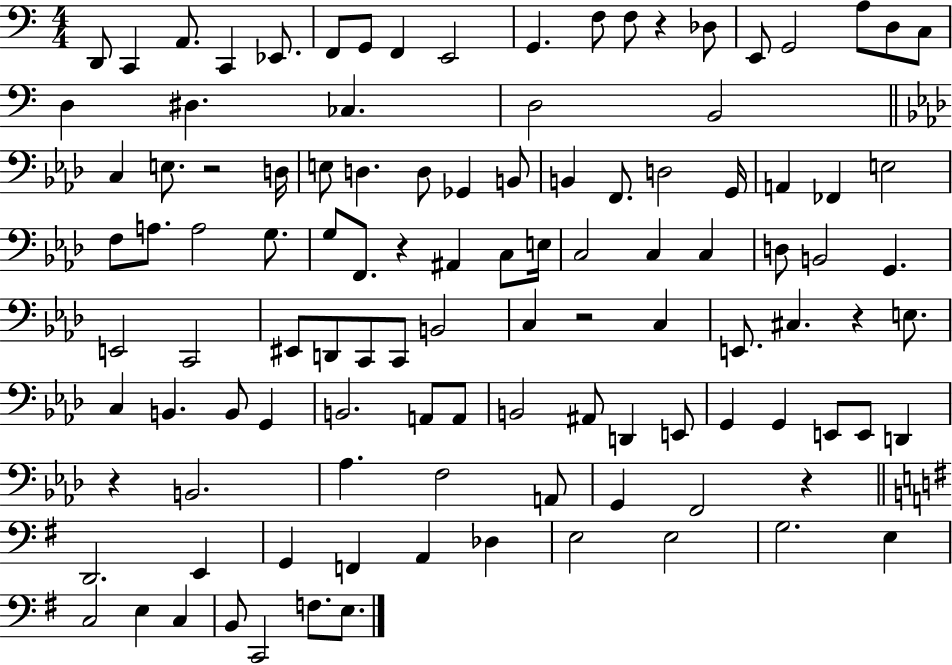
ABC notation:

X:1
T:
M:4/4
L:1/8
K:C clef=bass
D,, C,,2 A,,3/2 C,,2 _E,,3/2 | F,, G,, F,,2 E,,4 | G,,3 F, F, z2 _D, | E,, G,,4 A, D, C, |
D,2 ^D,3 _C,3 | D,4 B,,4 ||
K:Fm clef=bass
C,2 =E,3/2 z4 =D,/2 | =E, =D,3 =D, _G,,2 =B,, | =B,,2 F,,3/2 =D,4 G,,/2 | =A,,2 _F,,2 =E,4 |
F, =A,3/2 =A,4 G,3/2 | G, F,,3/2 z2 ^A,,2 C, =E,/2 | C,4 C,2 C,2 | =D, =B,,4 G,,3 |
=E,,4 C,,4 | ^E,, =D,, C,, C,, =B,,4 | C,2 z4 C,2 | =E,,3/2 ^C,3 z2 =E,3/2 |
C,2 =B,,3 =B,, G,,2 | =B,,6 =A,, =A,, | =B,,4 ^A,, =D,,2 =E,, | G,,2 G,,2 =E,, =E,, =D,,2 |
z2 =B,,6 | A,3 F,4 =A,, | G,,2 F,,4 z2 ||
K:Em clef=bass
D,,6 E,,2 | G,,2 =F,,2 A,,2 _D,2 | E,4 E,4 | G,6 E,2 |
C,4 E,2 C,2 | B,, C,,4 =F,3/2 E,3/2 |]